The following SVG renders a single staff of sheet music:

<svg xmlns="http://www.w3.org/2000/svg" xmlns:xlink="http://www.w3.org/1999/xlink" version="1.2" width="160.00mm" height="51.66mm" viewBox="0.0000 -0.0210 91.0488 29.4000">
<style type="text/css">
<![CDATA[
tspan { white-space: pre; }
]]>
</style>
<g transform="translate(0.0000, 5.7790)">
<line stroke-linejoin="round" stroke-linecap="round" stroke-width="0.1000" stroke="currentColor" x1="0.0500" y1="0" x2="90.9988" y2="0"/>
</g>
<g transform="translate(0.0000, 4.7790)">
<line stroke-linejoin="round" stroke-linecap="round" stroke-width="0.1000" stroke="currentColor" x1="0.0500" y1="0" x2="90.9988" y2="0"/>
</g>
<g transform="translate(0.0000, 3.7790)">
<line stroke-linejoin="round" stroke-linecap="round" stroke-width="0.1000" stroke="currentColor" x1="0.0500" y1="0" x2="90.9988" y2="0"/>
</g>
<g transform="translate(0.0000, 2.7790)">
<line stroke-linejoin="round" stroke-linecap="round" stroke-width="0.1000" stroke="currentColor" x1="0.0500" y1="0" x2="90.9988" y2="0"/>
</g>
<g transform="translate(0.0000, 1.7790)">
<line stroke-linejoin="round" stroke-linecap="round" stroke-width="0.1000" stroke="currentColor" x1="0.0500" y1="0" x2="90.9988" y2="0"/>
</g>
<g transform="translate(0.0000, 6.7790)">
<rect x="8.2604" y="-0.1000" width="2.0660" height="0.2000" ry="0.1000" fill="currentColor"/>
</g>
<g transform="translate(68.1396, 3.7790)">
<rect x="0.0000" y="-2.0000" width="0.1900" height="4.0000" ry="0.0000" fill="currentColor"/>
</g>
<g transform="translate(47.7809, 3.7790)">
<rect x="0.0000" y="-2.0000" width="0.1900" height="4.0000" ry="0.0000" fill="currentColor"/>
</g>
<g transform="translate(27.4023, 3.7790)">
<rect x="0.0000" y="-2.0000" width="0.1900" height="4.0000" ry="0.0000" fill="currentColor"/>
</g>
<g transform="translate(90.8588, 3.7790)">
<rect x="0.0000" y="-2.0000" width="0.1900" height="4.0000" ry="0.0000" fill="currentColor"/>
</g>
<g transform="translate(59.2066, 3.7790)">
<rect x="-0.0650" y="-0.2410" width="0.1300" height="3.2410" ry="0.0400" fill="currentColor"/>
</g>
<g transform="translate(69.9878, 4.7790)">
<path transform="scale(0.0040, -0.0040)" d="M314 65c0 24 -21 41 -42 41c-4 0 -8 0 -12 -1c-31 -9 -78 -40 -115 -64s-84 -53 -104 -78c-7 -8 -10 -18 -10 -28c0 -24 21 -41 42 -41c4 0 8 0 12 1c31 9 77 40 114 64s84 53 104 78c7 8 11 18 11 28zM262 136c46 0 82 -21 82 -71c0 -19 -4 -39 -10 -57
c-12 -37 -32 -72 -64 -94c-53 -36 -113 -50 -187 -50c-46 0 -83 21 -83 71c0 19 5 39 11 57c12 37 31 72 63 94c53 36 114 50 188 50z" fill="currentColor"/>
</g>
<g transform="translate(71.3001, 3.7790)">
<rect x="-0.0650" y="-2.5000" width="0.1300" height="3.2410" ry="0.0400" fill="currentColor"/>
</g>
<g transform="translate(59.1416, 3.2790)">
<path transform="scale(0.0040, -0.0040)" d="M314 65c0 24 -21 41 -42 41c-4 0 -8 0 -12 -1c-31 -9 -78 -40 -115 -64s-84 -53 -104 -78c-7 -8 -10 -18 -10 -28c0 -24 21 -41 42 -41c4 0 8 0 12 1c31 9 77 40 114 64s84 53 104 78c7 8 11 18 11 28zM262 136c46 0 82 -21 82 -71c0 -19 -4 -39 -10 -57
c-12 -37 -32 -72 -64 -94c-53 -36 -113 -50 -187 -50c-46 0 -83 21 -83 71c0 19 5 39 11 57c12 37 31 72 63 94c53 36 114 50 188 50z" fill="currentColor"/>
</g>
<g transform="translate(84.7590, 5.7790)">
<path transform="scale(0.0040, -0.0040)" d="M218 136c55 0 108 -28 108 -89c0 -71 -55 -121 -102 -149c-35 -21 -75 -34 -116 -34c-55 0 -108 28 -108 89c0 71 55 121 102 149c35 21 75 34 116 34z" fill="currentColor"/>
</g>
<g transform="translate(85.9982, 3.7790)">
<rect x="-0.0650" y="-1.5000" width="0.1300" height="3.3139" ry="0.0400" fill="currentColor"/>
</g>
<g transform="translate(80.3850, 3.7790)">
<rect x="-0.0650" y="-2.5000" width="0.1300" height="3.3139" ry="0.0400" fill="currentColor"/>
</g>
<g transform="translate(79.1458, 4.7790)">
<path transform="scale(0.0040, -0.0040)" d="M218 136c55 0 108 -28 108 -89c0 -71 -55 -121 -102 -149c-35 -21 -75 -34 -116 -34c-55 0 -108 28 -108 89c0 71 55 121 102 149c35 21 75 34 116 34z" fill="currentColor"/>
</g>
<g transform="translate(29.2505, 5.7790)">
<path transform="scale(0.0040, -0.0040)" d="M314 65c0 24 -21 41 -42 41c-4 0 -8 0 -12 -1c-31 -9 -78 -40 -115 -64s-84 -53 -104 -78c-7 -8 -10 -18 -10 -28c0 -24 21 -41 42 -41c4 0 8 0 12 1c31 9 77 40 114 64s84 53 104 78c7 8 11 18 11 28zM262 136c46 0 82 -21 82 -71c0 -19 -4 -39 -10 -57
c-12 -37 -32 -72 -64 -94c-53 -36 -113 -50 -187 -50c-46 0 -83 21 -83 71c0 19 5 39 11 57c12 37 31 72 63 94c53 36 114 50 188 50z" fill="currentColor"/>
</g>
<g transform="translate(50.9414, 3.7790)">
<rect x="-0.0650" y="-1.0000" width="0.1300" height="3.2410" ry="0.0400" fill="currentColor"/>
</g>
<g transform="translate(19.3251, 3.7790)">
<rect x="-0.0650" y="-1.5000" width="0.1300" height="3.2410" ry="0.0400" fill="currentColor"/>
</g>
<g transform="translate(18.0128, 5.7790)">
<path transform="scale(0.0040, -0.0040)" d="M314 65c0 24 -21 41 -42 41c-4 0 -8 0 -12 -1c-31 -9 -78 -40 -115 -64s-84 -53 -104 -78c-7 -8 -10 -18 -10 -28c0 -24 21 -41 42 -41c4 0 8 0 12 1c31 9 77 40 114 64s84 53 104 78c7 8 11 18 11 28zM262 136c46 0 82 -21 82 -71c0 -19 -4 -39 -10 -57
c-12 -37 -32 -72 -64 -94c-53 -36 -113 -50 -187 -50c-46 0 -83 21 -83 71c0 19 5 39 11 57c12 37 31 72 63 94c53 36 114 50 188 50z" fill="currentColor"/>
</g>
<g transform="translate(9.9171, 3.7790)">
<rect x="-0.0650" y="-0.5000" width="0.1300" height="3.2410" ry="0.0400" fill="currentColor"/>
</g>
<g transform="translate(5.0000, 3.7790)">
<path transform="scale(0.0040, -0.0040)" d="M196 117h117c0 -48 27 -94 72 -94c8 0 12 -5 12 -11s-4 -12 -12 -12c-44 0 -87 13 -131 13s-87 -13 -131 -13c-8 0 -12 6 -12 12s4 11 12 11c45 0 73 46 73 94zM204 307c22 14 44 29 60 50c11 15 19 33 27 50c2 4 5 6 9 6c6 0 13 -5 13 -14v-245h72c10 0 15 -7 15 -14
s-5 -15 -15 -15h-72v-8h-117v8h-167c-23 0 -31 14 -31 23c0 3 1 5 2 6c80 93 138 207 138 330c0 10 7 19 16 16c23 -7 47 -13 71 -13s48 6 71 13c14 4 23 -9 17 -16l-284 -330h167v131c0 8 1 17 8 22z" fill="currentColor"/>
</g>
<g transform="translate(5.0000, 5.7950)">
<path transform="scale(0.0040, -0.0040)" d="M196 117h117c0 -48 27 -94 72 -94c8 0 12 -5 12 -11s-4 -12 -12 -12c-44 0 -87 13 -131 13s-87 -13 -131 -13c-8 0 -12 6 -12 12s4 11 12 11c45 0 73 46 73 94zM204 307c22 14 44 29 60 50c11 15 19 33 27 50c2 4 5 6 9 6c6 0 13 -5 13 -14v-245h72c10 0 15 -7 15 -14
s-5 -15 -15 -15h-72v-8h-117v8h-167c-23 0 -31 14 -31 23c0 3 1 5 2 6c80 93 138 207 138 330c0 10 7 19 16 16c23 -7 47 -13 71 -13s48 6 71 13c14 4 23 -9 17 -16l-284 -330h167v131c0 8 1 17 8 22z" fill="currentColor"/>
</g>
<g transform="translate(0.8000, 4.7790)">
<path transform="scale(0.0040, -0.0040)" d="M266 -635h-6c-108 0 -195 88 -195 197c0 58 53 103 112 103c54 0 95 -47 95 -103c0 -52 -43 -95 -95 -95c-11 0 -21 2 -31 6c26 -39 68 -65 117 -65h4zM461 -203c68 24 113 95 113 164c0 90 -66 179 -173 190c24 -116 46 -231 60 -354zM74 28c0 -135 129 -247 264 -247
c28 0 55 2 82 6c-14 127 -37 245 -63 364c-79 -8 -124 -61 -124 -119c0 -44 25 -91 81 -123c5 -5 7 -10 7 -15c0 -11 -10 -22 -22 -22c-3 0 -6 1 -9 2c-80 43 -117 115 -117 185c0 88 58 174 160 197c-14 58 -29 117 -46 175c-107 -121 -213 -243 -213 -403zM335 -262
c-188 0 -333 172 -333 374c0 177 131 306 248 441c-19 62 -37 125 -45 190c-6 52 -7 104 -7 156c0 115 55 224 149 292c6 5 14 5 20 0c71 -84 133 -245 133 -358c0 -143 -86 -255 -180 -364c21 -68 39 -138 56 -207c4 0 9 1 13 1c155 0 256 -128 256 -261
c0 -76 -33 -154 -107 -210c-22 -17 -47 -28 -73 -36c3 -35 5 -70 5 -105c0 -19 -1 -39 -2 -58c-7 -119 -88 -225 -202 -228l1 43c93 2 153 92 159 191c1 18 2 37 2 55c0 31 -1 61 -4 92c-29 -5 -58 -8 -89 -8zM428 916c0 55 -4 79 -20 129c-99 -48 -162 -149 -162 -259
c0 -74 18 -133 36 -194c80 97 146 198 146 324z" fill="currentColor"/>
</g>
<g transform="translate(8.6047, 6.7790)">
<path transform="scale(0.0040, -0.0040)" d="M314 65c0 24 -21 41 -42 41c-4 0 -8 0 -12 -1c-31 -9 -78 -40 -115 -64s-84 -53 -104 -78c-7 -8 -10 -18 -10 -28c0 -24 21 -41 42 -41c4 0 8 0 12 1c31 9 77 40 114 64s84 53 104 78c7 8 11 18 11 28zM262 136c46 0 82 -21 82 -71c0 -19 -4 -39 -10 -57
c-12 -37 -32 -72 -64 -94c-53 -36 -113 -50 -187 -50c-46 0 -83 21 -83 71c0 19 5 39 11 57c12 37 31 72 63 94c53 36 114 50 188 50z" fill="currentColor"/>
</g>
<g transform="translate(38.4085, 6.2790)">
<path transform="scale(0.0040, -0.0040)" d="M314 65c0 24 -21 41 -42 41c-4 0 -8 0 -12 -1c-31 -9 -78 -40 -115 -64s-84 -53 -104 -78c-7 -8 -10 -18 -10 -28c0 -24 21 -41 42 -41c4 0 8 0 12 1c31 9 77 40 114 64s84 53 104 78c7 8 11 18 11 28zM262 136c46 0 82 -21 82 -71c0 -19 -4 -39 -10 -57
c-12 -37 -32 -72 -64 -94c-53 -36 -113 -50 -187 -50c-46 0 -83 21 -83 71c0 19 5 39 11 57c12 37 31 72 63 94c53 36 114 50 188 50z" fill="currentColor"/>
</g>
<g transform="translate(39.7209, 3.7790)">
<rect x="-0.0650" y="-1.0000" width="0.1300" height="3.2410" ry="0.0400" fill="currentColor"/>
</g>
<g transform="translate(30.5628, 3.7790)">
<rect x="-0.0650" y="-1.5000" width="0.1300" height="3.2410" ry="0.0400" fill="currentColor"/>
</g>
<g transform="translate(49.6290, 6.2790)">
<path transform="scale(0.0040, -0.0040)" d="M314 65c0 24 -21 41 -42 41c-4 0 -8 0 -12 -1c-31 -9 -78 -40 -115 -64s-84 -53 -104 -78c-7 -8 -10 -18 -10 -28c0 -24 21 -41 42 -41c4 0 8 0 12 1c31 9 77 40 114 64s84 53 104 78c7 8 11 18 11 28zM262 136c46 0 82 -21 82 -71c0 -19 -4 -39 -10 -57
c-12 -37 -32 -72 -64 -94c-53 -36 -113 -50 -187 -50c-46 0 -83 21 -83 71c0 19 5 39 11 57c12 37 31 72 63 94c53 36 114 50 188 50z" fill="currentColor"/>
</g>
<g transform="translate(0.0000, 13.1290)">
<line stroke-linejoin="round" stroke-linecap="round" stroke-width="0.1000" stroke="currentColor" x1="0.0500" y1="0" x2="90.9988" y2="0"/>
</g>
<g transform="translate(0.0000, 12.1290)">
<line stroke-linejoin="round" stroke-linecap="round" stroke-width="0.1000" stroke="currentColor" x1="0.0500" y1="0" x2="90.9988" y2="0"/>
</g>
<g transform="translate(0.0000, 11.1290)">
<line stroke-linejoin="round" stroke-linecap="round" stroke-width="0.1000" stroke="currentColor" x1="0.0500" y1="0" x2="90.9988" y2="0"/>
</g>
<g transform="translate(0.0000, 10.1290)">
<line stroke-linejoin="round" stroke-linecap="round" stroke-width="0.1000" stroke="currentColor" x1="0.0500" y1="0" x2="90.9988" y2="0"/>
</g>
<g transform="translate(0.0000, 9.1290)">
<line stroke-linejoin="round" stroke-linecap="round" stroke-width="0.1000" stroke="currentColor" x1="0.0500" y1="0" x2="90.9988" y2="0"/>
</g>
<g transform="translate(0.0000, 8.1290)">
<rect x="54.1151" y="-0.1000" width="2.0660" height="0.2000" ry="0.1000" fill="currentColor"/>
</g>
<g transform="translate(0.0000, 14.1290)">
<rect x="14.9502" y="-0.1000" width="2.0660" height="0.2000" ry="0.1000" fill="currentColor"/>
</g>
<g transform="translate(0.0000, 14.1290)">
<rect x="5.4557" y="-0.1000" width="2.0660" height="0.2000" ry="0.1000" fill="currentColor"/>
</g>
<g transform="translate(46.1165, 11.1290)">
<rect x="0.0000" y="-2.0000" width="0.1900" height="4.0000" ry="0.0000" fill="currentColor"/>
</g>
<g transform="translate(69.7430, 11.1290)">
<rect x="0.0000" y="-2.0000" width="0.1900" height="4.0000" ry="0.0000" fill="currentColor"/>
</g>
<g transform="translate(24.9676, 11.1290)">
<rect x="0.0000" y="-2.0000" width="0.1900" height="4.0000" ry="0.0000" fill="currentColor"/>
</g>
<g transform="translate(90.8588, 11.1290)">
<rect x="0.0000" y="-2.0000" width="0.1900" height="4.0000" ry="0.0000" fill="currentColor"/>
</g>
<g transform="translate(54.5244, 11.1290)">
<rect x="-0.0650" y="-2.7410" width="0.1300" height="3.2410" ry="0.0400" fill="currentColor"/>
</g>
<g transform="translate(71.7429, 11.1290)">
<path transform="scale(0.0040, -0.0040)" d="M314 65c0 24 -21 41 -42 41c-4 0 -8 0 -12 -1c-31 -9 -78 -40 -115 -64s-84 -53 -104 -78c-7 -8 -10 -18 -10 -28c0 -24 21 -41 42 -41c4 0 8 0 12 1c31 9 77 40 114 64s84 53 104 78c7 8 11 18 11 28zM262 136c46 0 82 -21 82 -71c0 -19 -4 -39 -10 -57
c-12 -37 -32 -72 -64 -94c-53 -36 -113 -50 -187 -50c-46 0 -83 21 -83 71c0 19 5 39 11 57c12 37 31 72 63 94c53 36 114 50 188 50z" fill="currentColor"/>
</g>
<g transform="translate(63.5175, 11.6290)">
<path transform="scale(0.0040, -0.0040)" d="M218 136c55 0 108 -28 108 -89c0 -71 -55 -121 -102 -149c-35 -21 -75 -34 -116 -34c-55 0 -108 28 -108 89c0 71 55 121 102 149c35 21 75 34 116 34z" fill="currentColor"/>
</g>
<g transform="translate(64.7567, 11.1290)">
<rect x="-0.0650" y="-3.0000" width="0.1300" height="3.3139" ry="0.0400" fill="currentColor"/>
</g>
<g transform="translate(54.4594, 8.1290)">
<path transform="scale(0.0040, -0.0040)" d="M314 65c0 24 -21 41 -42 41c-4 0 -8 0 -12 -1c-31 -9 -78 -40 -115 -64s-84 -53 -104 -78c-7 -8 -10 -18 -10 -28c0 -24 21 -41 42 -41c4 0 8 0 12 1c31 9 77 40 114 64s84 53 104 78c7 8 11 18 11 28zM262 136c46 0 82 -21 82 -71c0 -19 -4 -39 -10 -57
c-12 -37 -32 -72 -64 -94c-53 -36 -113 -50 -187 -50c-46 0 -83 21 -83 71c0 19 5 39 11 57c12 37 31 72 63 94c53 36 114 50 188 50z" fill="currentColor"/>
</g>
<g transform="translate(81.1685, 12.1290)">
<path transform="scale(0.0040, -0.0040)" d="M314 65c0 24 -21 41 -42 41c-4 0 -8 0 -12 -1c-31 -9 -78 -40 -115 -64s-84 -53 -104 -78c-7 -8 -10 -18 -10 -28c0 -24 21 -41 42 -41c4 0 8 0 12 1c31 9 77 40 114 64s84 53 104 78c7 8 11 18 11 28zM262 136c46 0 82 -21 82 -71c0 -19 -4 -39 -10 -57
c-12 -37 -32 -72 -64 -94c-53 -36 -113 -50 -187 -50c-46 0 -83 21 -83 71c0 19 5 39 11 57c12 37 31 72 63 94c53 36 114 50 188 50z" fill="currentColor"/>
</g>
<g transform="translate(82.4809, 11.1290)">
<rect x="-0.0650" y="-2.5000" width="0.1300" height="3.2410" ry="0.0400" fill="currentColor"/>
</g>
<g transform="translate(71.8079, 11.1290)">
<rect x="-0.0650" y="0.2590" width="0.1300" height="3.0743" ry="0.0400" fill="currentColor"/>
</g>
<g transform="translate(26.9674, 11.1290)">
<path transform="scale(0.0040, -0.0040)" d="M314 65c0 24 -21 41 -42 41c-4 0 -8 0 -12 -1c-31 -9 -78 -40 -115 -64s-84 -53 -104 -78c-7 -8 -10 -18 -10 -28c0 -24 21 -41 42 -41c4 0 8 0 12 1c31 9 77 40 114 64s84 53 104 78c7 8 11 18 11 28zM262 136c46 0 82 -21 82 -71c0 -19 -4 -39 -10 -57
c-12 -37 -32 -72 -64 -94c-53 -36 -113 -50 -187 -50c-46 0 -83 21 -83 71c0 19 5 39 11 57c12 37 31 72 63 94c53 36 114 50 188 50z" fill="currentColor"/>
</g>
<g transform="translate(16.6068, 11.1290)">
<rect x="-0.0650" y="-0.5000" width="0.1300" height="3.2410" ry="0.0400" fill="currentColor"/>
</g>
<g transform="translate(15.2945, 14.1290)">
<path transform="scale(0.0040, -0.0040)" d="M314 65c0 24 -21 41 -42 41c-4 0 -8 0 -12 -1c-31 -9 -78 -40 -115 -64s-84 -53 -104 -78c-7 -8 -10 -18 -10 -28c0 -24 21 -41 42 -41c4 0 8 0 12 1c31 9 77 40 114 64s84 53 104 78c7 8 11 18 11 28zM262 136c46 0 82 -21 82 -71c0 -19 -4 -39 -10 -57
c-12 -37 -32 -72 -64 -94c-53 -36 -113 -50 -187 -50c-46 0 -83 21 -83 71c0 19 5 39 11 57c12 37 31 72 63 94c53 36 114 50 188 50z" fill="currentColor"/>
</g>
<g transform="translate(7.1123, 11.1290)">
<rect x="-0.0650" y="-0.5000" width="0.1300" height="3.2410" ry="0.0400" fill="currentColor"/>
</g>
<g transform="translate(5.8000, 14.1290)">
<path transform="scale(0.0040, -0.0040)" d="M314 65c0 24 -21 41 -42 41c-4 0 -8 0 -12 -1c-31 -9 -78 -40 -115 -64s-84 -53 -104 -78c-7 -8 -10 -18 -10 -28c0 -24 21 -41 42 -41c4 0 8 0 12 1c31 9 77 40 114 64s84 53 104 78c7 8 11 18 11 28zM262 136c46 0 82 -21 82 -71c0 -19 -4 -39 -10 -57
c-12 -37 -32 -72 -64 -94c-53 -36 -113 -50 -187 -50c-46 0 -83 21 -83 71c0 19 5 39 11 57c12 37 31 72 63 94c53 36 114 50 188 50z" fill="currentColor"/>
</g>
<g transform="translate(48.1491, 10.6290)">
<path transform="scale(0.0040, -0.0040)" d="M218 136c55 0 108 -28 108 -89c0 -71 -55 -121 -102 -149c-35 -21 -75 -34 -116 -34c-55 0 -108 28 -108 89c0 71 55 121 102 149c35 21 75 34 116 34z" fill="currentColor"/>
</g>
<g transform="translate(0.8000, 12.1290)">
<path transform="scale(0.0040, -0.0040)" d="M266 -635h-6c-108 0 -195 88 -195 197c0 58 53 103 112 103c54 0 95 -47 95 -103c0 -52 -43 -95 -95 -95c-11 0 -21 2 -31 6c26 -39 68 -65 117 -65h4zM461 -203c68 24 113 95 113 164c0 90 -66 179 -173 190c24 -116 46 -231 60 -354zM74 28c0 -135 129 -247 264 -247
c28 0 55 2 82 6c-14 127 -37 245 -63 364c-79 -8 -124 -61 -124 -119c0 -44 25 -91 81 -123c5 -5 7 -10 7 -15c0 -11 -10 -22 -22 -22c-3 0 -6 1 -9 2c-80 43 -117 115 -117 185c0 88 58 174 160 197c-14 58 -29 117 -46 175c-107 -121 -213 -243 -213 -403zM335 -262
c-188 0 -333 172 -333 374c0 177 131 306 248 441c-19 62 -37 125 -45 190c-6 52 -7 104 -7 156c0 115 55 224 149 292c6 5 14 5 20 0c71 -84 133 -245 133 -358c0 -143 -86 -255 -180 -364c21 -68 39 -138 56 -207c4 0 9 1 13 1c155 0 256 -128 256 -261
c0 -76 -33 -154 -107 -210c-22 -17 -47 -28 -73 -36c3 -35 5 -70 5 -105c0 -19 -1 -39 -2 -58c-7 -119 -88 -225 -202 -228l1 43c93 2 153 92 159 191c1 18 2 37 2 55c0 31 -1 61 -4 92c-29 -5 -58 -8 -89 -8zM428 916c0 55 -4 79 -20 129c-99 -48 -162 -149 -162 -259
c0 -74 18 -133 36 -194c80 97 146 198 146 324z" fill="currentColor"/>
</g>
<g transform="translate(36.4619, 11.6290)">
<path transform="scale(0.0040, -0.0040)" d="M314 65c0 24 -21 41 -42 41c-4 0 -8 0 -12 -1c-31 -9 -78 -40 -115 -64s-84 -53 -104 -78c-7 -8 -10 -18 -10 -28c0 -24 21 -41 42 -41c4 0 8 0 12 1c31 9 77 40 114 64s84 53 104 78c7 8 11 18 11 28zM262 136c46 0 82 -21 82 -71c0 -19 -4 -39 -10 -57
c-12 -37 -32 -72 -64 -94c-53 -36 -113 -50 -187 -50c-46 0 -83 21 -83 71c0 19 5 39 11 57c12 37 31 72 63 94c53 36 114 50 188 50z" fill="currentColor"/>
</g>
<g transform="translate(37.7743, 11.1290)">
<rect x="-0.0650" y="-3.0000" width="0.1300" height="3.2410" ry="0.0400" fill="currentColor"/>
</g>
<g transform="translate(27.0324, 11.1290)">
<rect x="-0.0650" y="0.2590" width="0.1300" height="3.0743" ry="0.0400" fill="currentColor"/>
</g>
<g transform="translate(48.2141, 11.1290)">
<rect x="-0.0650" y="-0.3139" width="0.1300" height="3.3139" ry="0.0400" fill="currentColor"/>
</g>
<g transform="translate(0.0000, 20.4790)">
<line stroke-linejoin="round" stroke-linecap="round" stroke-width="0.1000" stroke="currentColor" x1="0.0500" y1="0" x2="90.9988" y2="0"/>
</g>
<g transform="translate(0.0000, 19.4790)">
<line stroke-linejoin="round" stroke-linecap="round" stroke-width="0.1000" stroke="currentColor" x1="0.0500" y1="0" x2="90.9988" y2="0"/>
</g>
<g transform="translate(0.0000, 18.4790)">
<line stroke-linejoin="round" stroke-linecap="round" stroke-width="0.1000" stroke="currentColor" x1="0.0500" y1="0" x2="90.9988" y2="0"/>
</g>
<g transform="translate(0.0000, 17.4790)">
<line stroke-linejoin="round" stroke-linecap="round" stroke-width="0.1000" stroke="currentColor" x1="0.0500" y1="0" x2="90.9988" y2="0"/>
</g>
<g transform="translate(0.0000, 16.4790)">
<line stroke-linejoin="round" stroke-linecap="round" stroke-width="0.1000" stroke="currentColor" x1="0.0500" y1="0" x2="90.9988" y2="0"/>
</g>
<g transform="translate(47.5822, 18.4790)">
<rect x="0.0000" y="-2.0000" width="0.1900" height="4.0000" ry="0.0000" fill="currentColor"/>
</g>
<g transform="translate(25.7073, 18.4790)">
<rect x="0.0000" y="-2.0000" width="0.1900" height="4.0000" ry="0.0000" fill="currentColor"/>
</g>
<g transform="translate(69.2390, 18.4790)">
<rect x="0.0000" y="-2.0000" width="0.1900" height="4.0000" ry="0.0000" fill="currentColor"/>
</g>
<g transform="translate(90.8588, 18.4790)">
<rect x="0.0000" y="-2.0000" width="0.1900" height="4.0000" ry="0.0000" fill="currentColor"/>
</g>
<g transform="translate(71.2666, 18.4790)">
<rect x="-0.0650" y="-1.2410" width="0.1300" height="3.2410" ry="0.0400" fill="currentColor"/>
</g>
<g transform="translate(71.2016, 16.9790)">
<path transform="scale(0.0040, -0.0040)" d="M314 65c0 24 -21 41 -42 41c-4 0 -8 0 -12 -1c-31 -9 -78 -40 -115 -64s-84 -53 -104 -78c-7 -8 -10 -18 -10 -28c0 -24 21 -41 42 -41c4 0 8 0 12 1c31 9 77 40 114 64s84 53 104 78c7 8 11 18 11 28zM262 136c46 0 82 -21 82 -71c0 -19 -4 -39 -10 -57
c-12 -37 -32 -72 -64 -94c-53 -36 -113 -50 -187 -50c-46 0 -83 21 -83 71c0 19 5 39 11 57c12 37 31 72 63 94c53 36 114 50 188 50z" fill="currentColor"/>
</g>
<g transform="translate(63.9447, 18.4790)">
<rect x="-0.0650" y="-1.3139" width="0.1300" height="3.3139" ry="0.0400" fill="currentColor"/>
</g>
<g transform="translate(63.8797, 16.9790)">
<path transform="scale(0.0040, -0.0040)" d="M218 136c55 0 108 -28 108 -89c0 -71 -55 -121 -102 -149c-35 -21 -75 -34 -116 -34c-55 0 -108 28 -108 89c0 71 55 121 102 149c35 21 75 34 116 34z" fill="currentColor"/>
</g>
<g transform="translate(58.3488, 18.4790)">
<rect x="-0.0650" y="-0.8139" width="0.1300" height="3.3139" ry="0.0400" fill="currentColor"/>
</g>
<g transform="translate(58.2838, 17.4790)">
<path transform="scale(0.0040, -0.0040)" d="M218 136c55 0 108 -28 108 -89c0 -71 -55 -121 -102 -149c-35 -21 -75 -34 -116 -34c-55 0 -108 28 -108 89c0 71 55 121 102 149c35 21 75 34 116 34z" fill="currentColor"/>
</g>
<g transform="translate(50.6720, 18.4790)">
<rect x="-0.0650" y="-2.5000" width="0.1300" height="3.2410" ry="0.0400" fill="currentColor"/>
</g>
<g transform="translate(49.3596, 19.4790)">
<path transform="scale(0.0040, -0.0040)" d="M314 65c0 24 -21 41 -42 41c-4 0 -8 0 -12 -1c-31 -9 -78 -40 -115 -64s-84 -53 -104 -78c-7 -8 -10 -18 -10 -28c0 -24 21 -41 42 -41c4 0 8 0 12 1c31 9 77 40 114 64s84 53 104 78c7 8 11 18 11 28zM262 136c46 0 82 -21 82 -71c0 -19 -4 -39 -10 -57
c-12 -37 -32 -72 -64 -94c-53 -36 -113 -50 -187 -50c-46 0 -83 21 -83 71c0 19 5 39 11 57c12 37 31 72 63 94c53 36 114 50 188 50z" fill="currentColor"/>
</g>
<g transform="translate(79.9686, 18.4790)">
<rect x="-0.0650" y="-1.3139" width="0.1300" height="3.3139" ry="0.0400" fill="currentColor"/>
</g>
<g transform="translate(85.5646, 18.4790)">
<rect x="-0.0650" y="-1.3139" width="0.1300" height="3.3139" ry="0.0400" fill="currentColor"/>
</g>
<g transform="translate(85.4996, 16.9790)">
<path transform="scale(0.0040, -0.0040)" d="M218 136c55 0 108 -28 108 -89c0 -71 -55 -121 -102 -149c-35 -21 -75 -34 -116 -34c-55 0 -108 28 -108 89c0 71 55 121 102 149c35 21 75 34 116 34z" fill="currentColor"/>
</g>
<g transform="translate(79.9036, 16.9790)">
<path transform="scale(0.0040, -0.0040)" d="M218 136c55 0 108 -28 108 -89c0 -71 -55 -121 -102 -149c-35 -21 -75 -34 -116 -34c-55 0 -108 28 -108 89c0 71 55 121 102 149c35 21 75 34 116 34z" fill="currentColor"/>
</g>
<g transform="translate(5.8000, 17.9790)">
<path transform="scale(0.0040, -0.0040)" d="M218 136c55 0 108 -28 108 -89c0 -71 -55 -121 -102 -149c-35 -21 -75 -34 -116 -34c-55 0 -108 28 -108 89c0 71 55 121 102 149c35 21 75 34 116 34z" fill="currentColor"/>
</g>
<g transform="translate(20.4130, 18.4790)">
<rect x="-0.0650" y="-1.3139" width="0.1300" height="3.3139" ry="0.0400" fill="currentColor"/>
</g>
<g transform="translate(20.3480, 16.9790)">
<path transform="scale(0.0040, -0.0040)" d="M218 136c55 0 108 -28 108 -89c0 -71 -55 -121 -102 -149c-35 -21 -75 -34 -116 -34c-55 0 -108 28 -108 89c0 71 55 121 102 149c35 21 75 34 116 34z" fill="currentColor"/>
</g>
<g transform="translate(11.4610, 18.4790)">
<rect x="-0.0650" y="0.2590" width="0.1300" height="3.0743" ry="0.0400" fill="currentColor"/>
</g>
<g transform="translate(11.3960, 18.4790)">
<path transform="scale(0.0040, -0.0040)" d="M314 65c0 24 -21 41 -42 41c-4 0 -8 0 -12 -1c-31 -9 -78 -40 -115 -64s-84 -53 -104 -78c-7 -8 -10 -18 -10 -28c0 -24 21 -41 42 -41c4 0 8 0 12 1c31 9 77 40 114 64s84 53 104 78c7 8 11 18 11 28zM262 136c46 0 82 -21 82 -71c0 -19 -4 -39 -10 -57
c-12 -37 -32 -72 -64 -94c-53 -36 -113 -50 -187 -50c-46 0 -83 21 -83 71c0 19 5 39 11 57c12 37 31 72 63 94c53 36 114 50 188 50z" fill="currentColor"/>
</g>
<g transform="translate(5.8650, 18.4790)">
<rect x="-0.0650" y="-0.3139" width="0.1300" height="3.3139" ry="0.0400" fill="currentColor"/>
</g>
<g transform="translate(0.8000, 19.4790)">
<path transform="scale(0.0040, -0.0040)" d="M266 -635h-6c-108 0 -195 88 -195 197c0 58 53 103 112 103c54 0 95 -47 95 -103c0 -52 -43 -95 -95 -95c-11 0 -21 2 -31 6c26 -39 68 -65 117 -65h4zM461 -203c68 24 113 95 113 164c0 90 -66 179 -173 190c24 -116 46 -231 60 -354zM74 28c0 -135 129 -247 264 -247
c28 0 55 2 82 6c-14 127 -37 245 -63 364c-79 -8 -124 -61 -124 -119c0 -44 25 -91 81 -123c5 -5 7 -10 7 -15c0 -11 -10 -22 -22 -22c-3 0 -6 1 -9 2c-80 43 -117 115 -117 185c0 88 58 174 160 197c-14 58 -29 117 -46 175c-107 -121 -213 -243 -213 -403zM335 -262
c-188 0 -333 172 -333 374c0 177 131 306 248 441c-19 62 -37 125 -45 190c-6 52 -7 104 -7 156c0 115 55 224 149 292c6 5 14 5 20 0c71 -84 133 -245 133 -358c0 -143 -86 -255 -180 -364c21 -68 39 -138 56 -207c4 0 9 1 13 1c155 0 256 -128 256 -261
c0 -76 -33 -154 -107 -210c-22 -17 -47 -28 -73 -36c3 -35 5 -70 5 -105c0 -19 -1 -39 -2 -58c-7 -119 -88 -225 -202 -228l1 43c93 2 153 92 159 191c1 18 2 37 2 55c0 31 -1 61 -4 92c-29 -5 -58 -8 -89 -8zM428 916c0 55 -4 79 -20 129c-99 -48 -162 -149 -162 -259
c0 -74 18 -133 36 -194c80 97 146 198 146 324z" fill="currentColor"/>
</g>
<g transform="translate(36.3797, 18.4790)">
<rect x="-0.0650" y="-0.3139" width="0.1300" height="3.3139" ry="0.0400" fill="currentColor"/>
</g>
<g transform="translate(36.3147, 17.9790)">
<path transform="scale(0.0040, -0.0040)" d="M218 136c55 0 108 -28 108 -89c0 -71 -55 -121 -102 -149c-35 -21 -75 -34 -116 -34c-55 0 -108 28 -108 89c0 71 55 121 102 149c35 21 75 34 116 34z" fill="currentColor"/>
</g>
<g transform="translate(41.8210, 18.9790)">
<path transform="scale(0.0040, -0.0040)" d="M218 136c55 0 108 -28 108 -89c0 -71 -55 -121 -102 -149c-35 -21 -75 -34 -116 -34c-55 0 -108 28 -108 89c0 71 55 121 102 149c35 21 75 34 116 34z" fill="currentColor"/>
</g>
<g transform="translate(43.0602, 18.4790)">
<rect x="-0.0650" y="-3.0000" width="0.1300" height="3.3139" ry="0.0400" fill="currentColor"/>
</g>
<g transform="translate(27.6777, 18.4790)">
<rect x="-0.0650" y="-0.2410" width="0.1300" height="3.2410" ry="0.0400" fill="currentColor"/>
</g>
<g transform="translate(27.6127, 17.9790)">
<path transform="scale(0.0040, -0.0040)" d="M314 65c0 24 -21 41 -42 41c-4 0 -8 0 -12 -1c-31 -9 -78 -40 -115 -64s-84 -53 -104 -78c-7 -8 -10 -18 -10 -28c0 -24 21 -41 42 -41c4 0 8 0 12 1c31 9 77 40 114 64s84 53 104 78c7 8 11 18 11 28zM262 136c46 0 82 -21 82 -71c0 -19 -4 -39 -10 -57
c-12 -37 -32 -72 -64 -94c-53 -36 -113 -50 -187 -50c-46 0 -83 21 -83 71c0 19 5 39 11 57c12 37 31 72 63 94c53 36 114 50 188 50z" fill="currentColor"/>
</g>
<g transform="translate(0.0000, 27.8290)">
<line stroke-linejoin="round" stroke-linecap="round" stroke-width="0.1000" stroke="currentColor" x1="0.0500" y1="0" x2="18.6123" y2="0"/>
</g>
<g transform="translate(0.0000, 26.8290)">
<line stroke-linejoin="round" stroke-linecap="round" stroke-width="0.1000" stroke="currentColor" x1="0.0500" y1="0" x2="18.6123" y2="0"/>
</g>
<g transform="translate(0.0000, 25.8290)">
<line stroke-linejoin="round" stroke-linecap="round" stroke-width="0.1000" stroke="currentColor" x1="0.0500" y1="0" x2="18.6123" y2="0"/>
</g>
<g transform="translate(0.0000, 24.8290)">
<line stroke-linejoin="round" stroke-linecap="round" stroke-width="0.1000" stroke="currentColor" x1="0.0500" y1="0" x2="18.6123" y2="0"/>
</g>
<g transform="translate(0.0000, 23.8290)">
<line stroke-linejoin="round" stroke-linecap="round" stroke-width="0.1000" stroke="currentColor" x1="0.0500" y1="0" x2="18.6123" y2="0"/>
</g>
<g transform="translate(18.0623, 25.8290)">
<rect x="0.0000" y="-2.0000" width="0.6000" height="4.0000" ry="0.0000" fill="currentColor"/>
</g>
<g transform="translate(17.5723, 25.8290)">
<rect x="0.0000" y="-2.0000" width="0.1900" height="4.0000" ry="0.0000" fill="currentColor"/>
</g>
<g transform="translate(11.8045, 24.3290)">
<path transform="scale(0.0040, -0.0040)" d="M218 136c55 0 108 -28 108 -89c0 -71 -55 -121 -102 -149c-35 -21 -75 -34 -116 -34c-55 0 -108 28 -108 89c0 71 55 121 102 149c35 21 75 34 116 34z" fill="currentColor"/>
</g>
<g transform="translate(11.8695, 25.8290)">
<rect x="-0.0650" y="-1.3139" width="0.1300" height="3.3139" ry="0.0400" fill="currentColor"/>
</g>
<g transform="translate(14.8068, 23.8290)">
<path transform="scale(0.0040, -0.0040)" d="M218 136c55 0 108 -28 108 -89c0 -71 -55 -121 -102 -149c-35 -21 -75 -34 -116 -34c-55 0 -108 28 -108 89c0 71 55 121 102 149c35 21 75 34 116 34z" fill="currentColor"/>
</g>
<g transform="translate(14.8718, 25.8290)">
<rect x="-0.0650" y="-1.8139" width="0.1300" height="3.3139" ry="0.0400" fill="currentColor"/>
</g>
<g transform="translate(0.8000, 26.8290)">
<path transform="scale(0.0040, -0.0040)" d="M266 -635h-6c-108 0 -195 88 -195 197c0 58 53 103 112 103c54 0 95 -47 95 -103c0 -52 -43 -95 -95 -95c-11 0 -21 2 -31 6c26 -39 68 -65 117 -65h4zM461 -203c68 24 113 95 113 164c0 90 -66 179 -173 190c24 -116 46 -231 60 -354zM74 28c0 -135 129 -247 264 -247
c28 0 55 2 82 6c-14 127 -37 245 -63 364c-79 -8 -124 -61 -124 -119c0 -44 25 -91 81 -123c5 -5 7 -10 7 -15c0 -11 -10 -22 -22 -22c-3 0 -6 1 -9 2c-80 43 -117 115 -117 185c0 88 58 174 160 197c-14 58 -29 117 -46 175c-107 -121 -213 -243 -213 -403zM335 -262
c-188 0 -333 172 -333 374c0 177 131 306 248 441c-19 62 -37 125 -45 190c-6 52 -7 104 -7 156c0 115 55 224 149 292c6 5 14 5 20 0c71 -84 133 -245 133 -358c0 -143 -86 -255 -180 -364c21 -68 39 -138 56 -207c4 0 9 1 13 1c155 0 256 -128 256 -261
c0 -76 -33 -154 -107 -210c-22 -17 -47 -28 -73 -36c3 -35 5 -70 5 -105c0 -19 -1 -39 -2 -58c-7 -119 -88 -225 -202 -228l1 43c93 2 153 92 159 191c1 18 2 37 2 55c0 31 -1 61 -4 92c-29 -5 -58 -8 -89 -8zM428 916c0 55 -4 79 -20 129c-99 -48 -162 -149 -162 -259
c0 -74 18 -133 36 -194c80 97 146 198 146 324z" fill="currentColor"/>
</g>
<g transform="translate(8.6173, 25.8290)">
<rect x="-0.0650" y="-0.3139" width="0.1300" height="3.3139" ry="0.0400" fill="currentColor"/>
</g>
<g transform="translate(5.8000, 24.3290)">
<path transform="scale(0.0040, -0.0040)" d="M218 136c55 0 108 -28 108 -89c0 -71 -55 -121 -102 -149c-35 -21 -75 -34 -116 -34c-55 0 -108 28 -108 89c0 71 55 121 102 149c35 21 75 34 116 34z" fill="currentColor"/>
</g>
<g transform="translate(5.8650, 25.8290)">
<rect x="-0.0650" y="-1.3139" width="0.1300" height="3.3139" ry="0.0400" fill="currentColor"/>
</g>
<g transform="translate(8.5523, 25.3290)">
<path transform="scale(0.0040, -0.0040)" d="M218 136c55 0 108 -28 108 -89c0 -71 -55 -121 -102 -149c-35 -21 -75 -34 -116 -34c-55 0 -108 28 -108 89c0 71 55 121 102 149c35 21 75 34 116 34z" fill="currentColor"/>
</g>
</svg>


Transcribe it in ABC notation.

X:1
T:
M:4/4
L:1/8
K:C
C4 E4 | E4 D4 | D4 c4 | G4 G2 E2 |
C4 C4 | B4 A4 | c2 a4 A2 | B4 G4 |
c2 B4 e2 | c4 c2 A2 | G4 d2 e2 | e4 e2 e2 |
e2 c2 e2 f2 |]